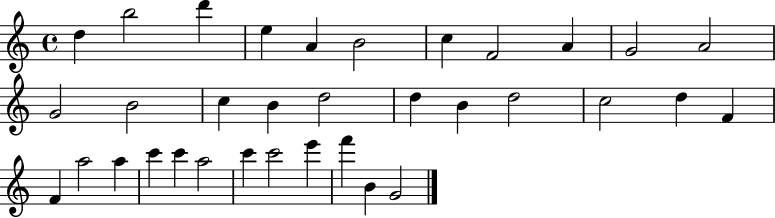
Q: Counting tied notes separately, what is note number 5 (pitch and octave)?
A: A4